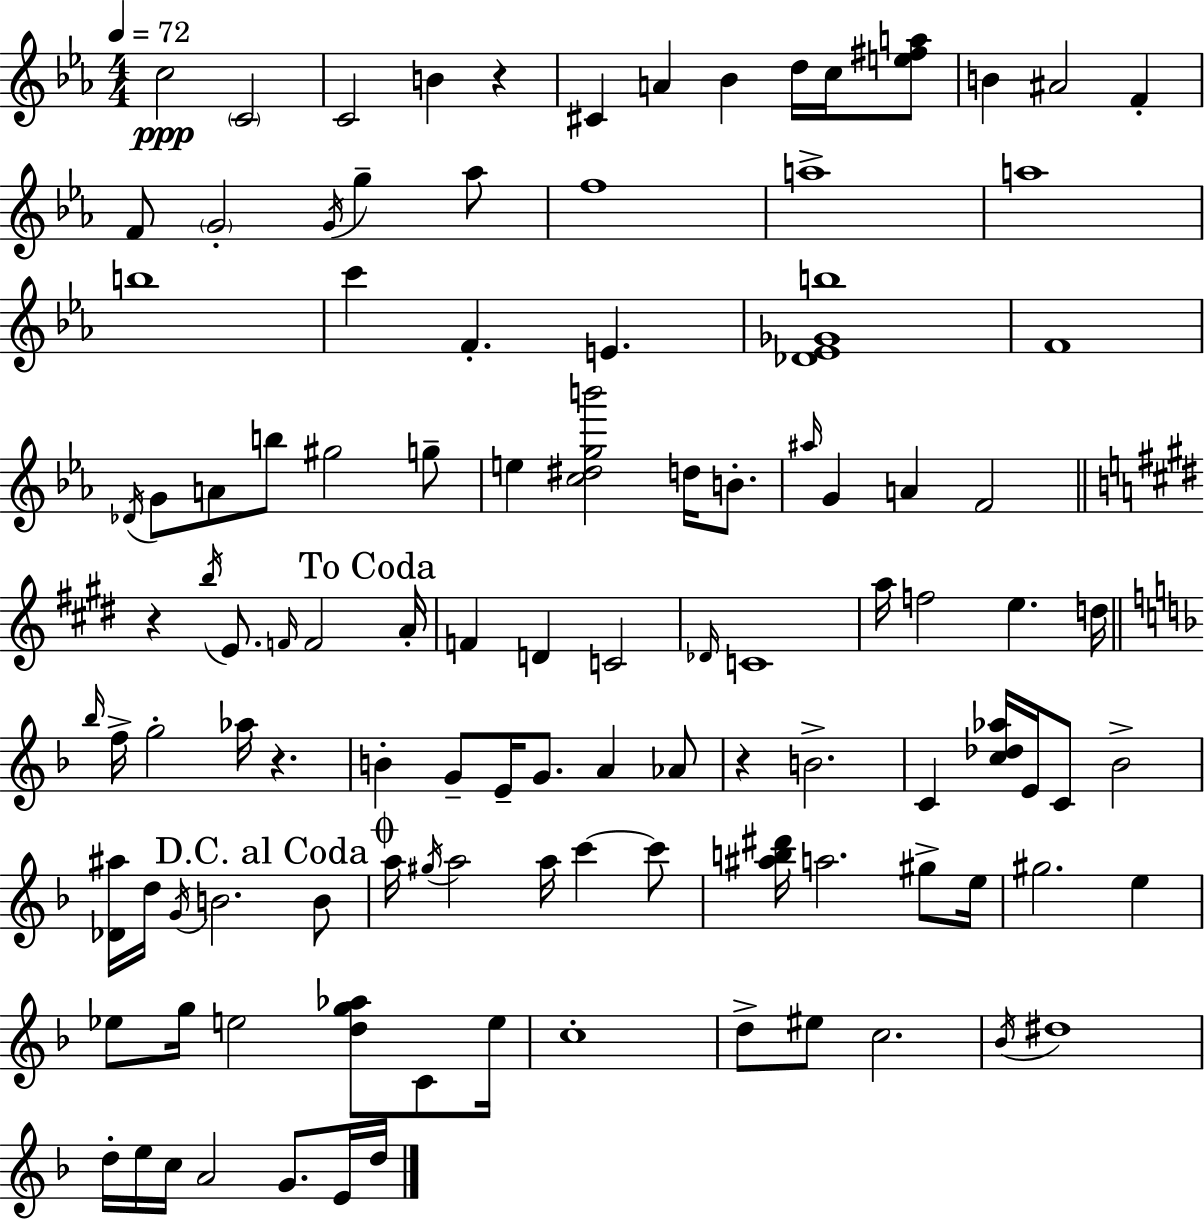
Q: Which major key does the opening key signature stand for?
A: Eb major